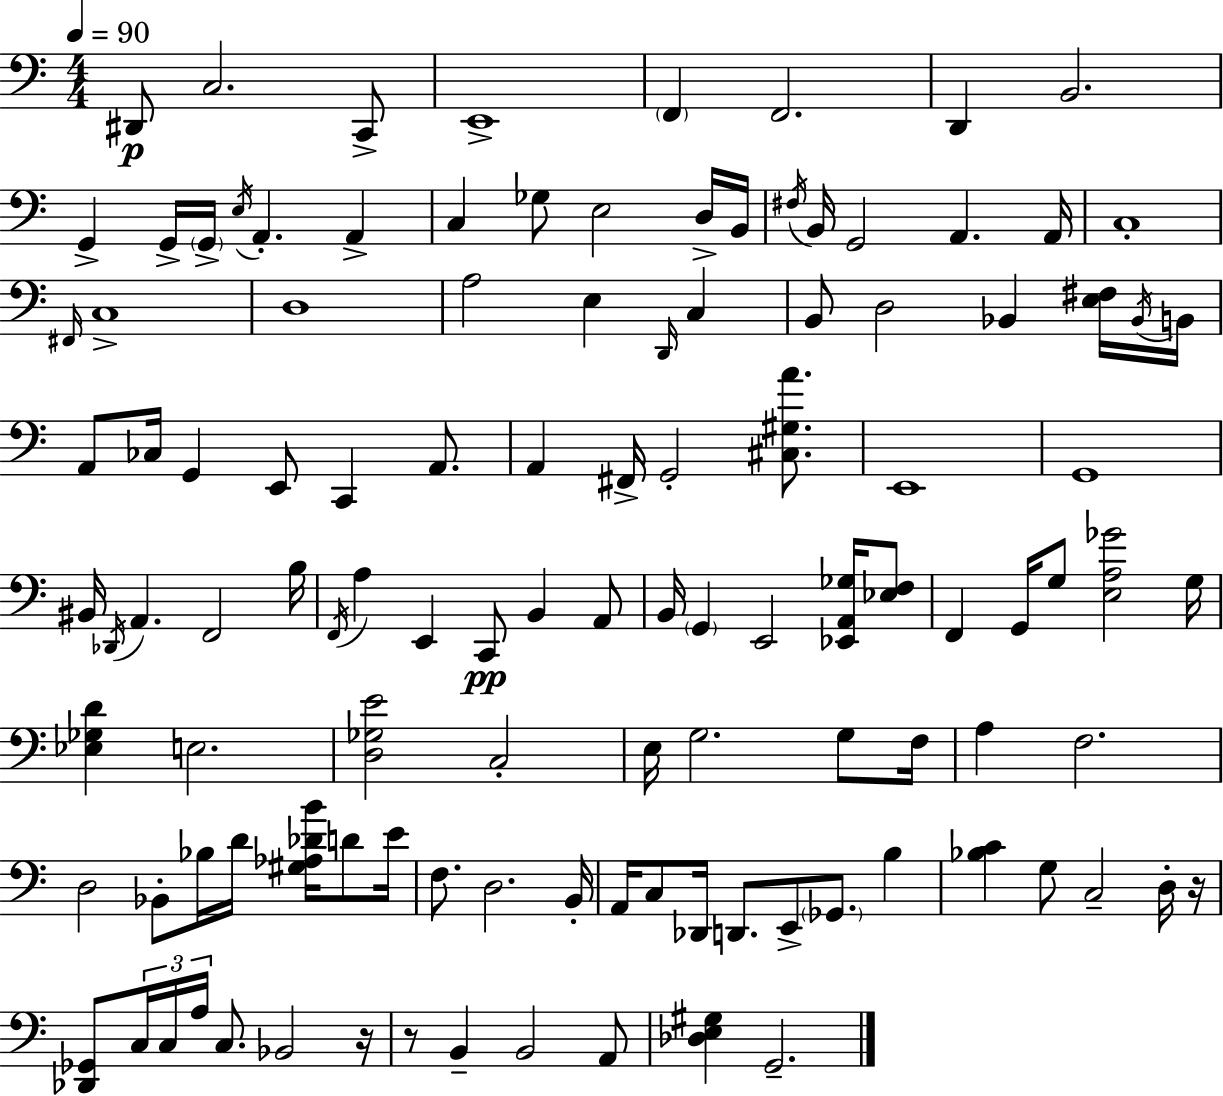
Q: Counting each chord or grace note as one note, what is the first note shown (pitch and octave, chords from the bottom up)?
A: D#2